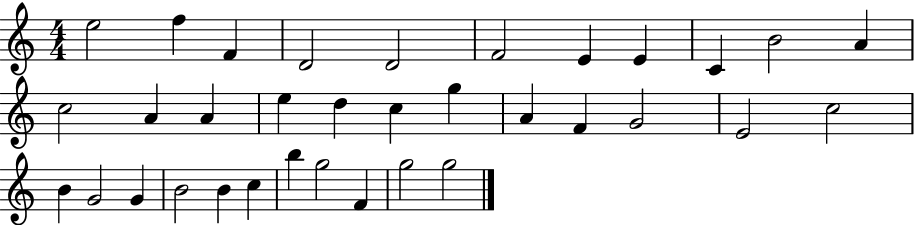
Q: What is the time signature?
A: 4/4